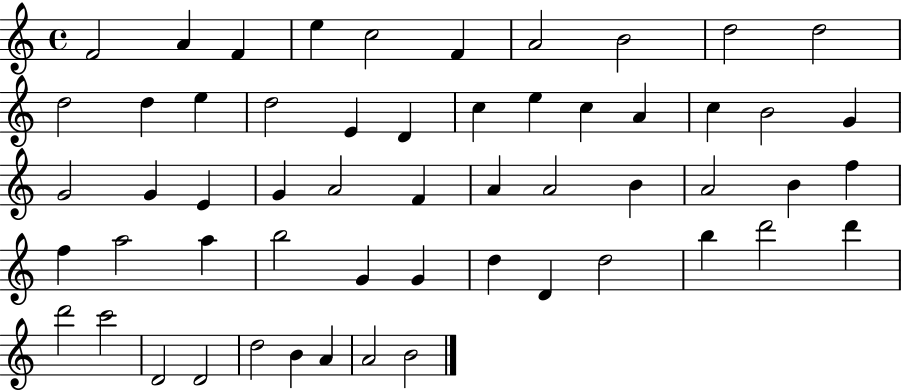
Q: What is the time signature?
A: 4/4